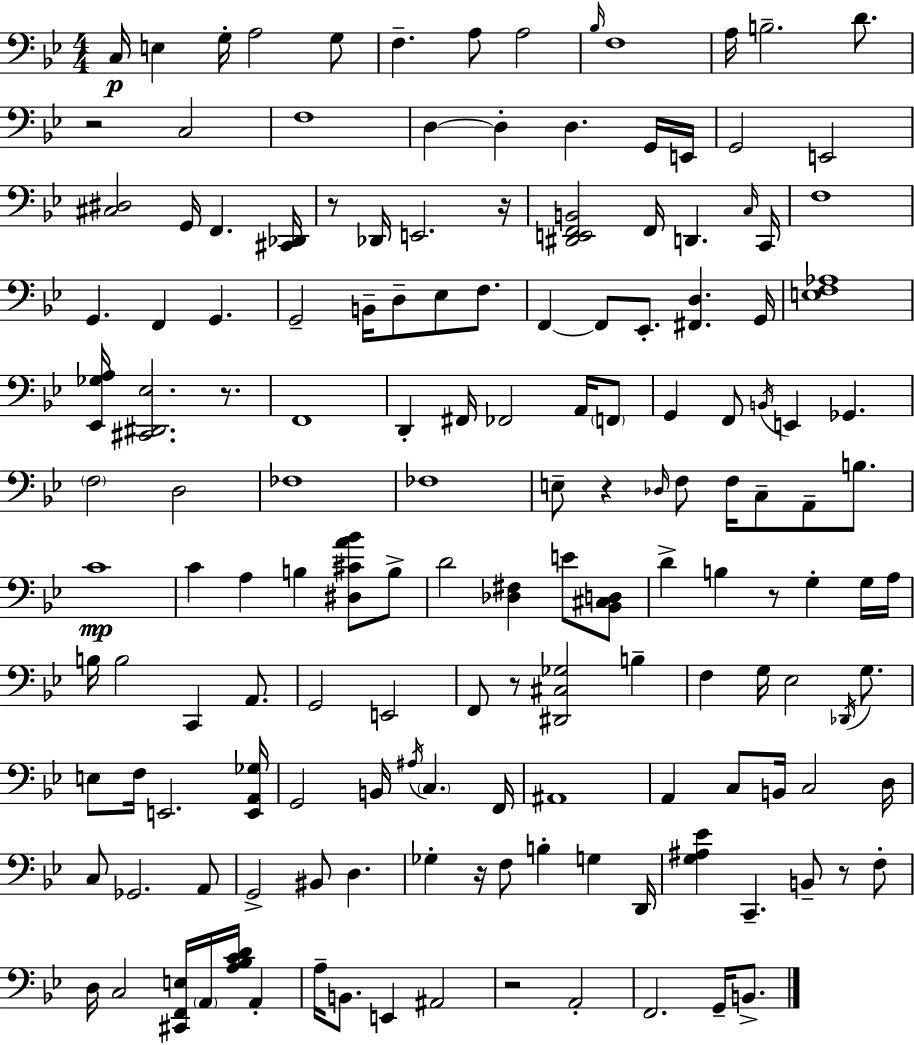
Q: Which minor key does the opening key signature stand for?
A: G minor